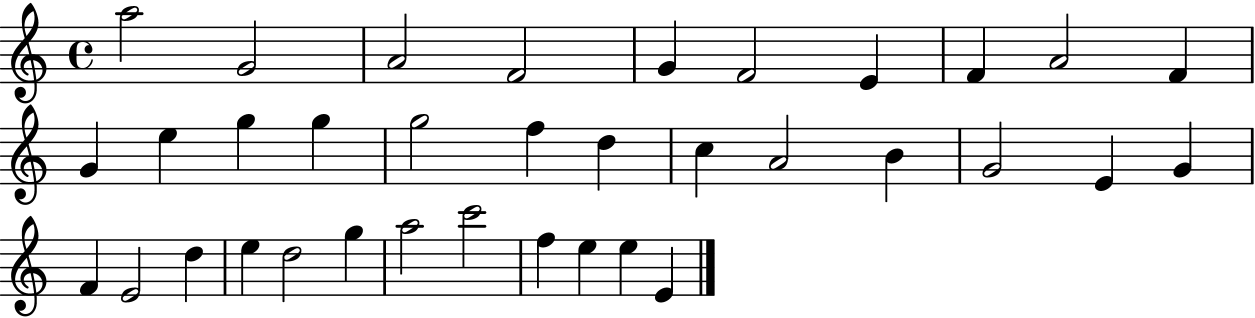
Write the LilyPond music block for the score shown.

{
  \clef treble
  \time 4/4
  \defaultTimeSignature
  \key c \major
  a''2 g'2 | a'2 f'2 | g'4 f'2 e'4 | f'4 a'2 f'4 | \break g'4 e''4 g''4 g''4 | g''2 f''4 d''4 | c''4 a'2 b'4 | g'2 e'4 g'4 | \break f'4 e'2 d''4 | e''4 d''2 g''4 | a''2 c'''2 | f''4 e''4 e''4 e'4 | \break \bar "|."
}